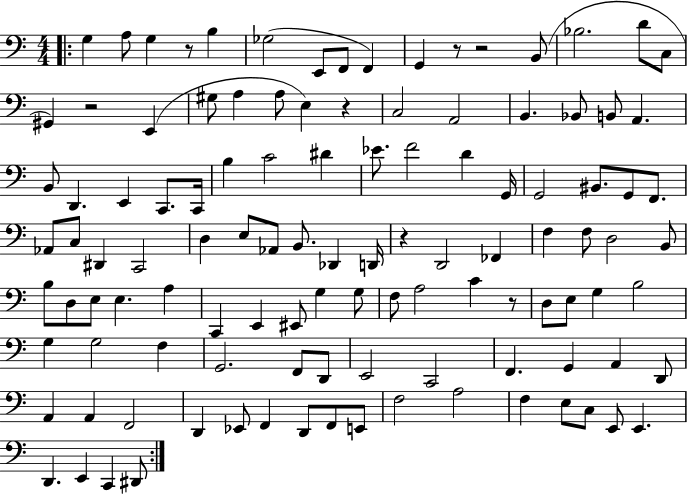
{
  \clef bass
  \numericTimeSignature
  \time 4/4
  \key c \major
  \repeat volta 2 { \bar ".|:" g4 a8 g4 r8 b4 | ges2( e,8 f,8 f,4) | g,4 r8 r2 b,8( | bes2. d'8 c8 | \break gis,4) r2 e,4( | gis8 a4 a8 e4) r4 | c2 a,2 | b,4. bes,8 b,8 a,4. | \break b,8 d,4. e,4 c,8. c,16 | b4 c'2 dis'4 | ees'8. f'2 d'4 g,16 | g,2 bis,8. g,8 f,8. | \break aes,8 c8 dis,4 c,2 | d4 e8 aes,8 b,8. des,4 d,16 | r4 d,2 fes,4 | f4 f8 d2 b,8 | \break b8 d8 e8 e4. a4 | c,4 e,4 eis,8 g4 g8 | f8 a2 c'4 r8 | d8 e8 g4 b2 | \break g4 g2 f4 | g,2. f,8 d,8 | e,2 c,2 | f,4. g,4 a,4 d,8 | \break a,4 a,4 f,2 | d,4 ees,8 f,4 d,8 f,8 e,8 | f2 a2 | f4 e8 c8 e,8 e,4. | \break d,4. e,4 c,4 dis,8 | }
}